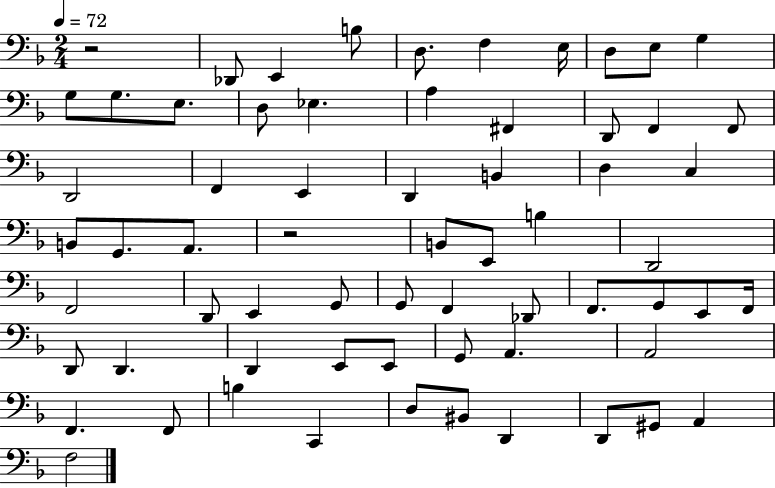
{
  \clef bass
  \numericTimeSignature
  \time 2/4
  \key f \major
  \tempo 4 = 72
  r2 | des,8 e,4 b8 | d8. f4 e16 | d8 e8 g4 | \break g8 g8. e8. | d8 ees4. | a4 fis,4 | d,8 f,4 f,8 | \break d,2 | f,4 e,4 | d,4 b,4 | d4 c4 | \break b,8 g,8. a,8. | r2 | b,8 e,8 b4 | d,2 | \break f,2 | d,8 e,4 g,8 | g,8 f,4 des,8 | f,8. g,8 e,8 f,16 | \break d,8 d,4. | d,4 e,8 e,8 | g,8 a,4. | a,2 | \break f,4. f,8 | b4 c,4 | d8 bis,8 d,4 | d,8 gis,8 a,4 | \break f2 | \bar "|."
}